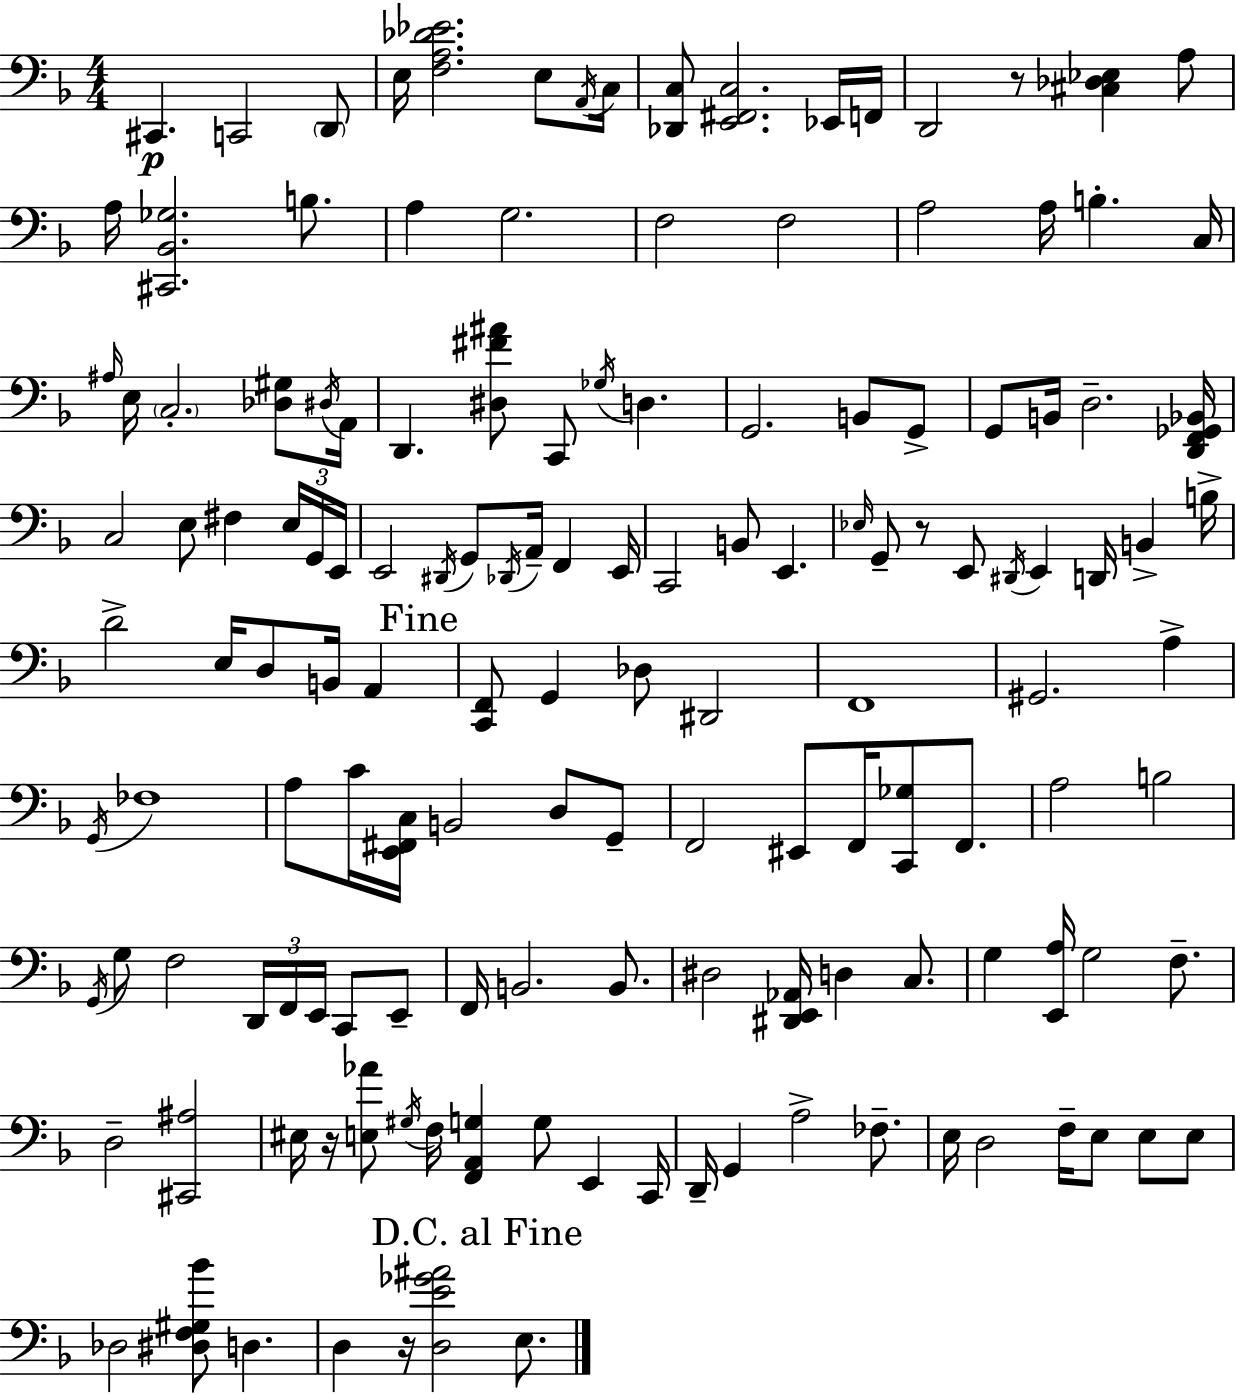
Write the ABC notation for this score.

X:1
T:
M:4/4
L:1/8
K:Dm clef=bass
!p!^C,,3 =C,,4 D,, | E,/2 [F,A,_D_E]6 =E, {/A,,/2} C,/2 | [_D,,C,] [E,,^F,,C,]6 _E,,/2 =F,,/2 | D,,4 z [^C,_D,_E,]2 A, |
A,/2 [^C,,B,,_G,]6 =B,3/2 | A,2 G,6 | F,4 F,4 | A,4 A,/2 .=B,3 C,/2 |
{^A,/2} E,/2 .C,6 [_D,^G,] {/^D,/2} =A,,/2 | D,,3 [^D,^F^A] C,, {/_G,/2} =D,3 | G,,6 =B,, !accent!G,, | G,, =B,,/2 !tenuto!D,6 [D,,F,,_G,,_B,,]/2 |
C,4 E, ^F,2 (3E,/2 G,,/2 E,,/2 | E,,4 {/^D,,/2} G,, {/_D,,/2} !tenuto!A,,/2 F,,2 E,,/2 | C,,4 =B,, E,,3 | {_E,/2} !tenuto!G,, z =E,, {/^D,,/2} =E,,2 =D,,/2 !accent!=B,,2 !accent!=B,/2 |
!accent!D4 E,/2 D, =B,,/2 A,,2 "^Fine"| [C,,F,,] G,,2 _D, ^D,,4 | F,,8 | ^G,,6 !accent!A,2 |
{/G,,/2} _F,8 | A, C/2 [E,,^F,,C,]/2 =B,,4 D, !tenuto!G,, | F,,4 ^E,, F,,/2 [C,,_G,] F,,3/2 | A,4 =B,4 |
{/G,,/2} G, F,4 (3D,,/2 F,,/2 E,,/2 C,, !tenuto!E,, | F,,/2 =B,,6 =B,,3/2 | ^D,4 [^D,,E,,_A,,]/2 =D,2 C,3/2 | G,2 [E,,A,]/2 G,4 !tenuto!F,3/2 |
!tenuto!D,4 [^C,,^A,]4 | ^E,/2 z/2 [=E,_A] {/^G,/2} F,/2 [F,,=A,,=G,]2 =G, =E,,2 C,,/2 | !tenuto!D,,/2 G,,2 !accent!A,4 !tenuto!_F,3/2 | E,/2 D,4 !tenuto!F,/2 E, E, E, |
_D,4 [^D,F,^G,B] =D,3 | D,2 z/2 [D,E_G^A]4 E,3/2 "^D.C. al Fine"|]